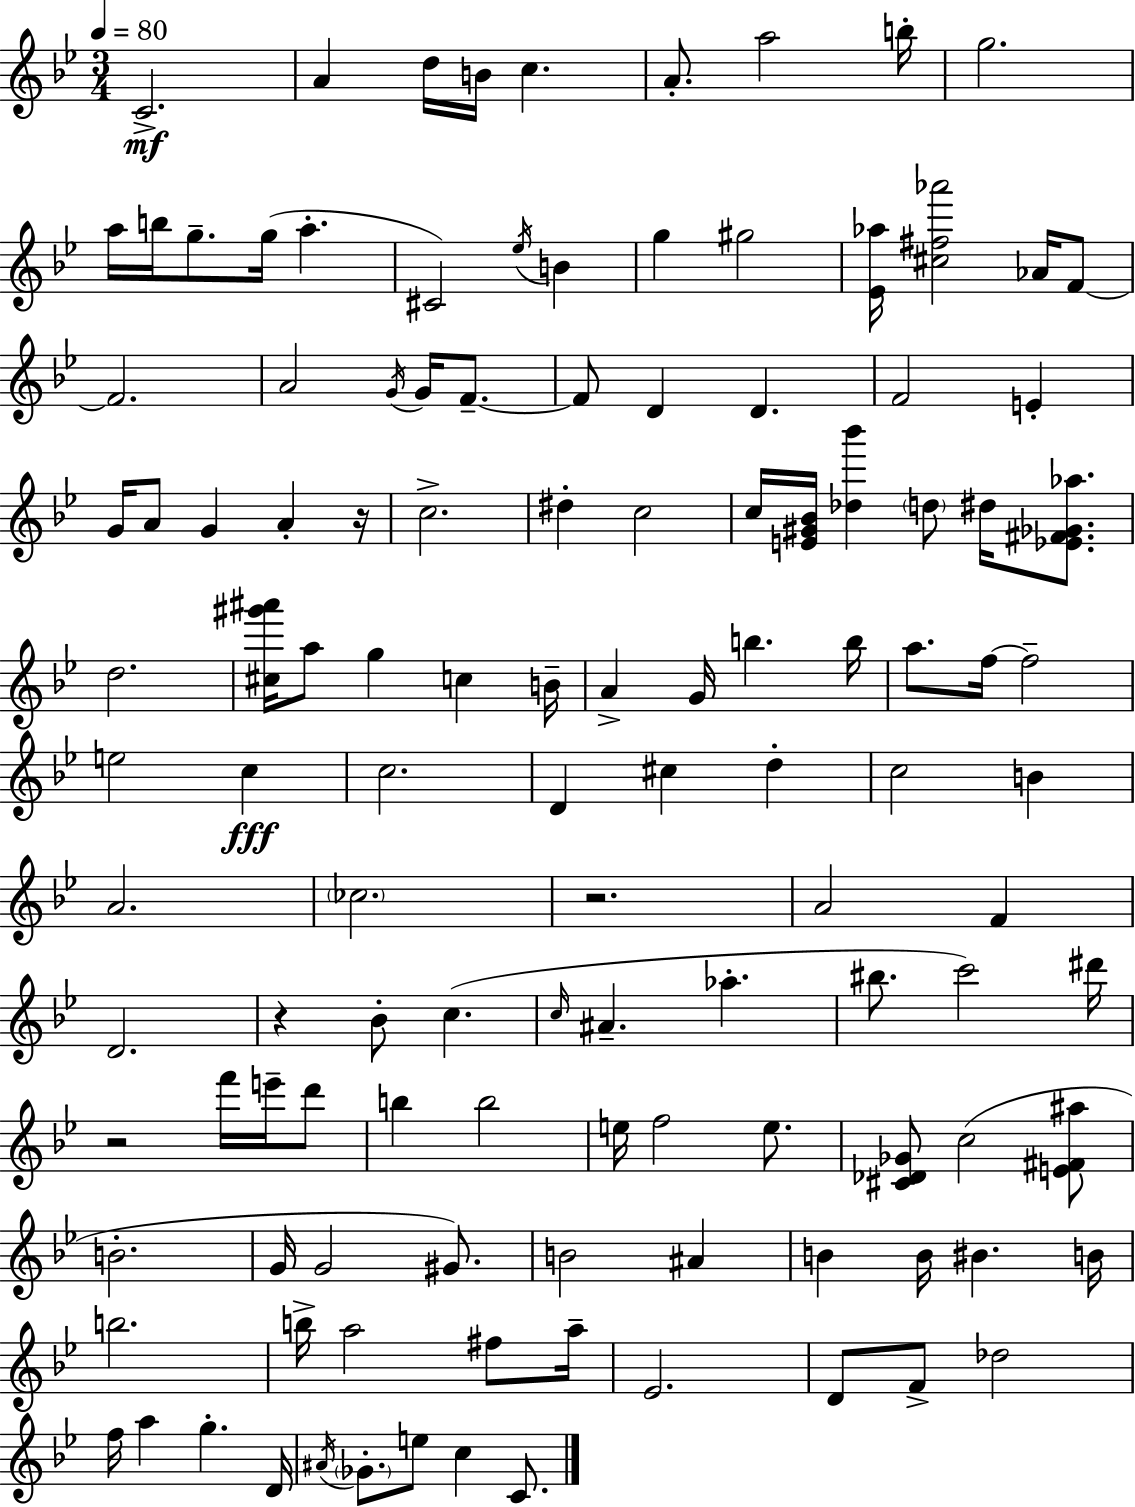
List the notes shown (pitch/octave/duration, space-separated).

C4/h. A4/q D5/s B4/s C5/q. A4/e. A5/h B5/s G5/h. A5/s B5/s G5/e. G5/s A5/q. C#4/h {Eb5/s} B4/q G5/q G#5/h [Eb4,Ab5]/s [C#5,F#5,Ab6]/h Ab4/s F4/e F4/h. A4/h {G4/s} G4/s F4/e. F4/e D4/q D4/q. F4/h E4/q G4/s A4/e G4/q A4/q R/s C5/h. D#5/q C5/h C5/s [E4,G#4,Bb4]/s [Db5,Bb6]/q D5/e D#5/s [Eb4,F#4,Gb4,Ab5]/e. D5/h. [C#5,G#6,A#6]/s A5/e G5/q C5/q B4/s A4/q G4/s B5/q. B5/s A5/e. F5/s F5/h E5/h C5/q C5/h. D4/q C#5/q D5/q C5/h B4/q A4/h. Cb5/h. R/h. A4/h F4/q D4/h. R/q Bb4/e C5/q. {C5/s} A#4/q. Ab5/q. B#5/e. C6/h D#6/s R/h F6/s E6/s D6/e B5/q B5/h E5/s F5/h E5/e. [C#4,Db4,Gb4]/e C5/h [E4,F#4,A#5]/e B4/h. G4/s G4/h G#4/e. B4/h A#4/q B4/q B4/s B#4/q. B4/s B5/h. B5/s A5/h F#5/e A5/s Eb4/h. D4/e F4/e Db5/h F5/s A5/q G5/q. D4/s {A#4/s} Gb4/e. E5/e C5/q C4/e.